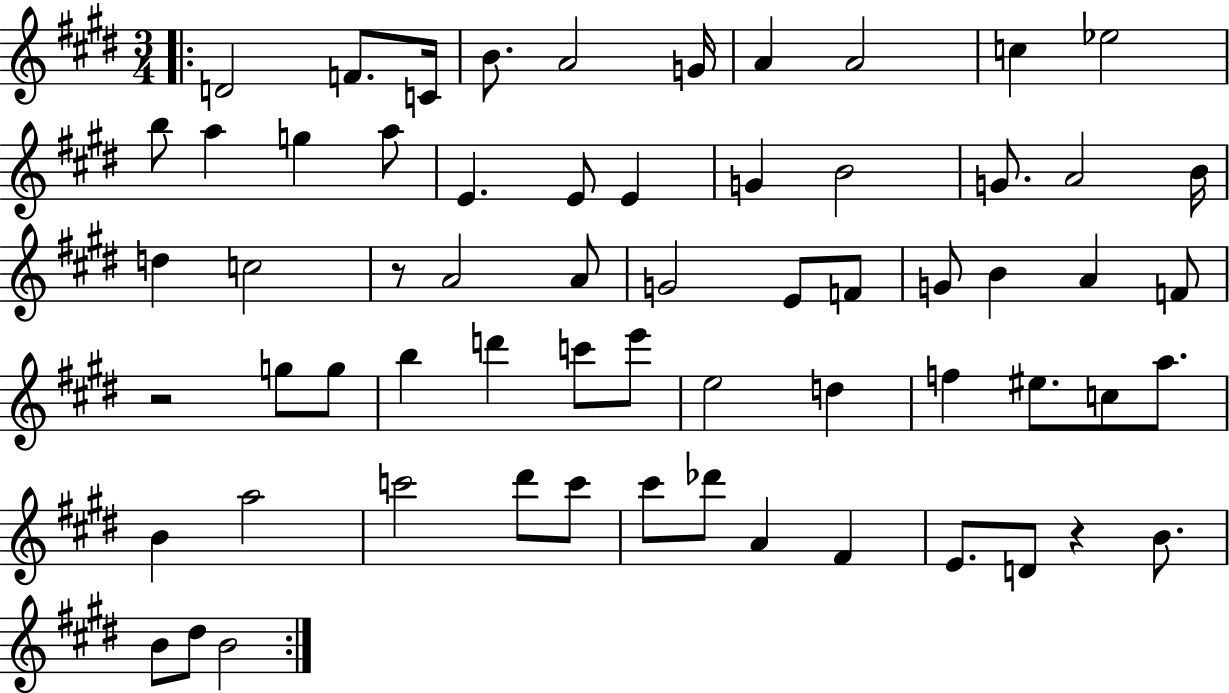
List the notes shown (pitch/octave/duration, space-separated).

D4/h F4/e. C4/s B4/e. A4/h G4/s A4/q A4/h C5/q Eb5/h B5/e A5/q G5/q A5/e E4/q. E4/e E4/q G4/q B4/h G4/e. A4/h B4/s D5/q C5/h R/e A4/h A4/e G4/h E4/e F4/e G4/e B4/q A4/q F4/e R/h G5/e G5/e B5/q D6/q C6/e E6/e E5/h D5/q F5/q E#5/e. C5/e A5/e. B4/q A5/h C6/h D#6/e C6/e C#6/e Db6/e A4/q F#4/q E4/e. D4/e R/q B4/e. B4/e D#5/e B4/h